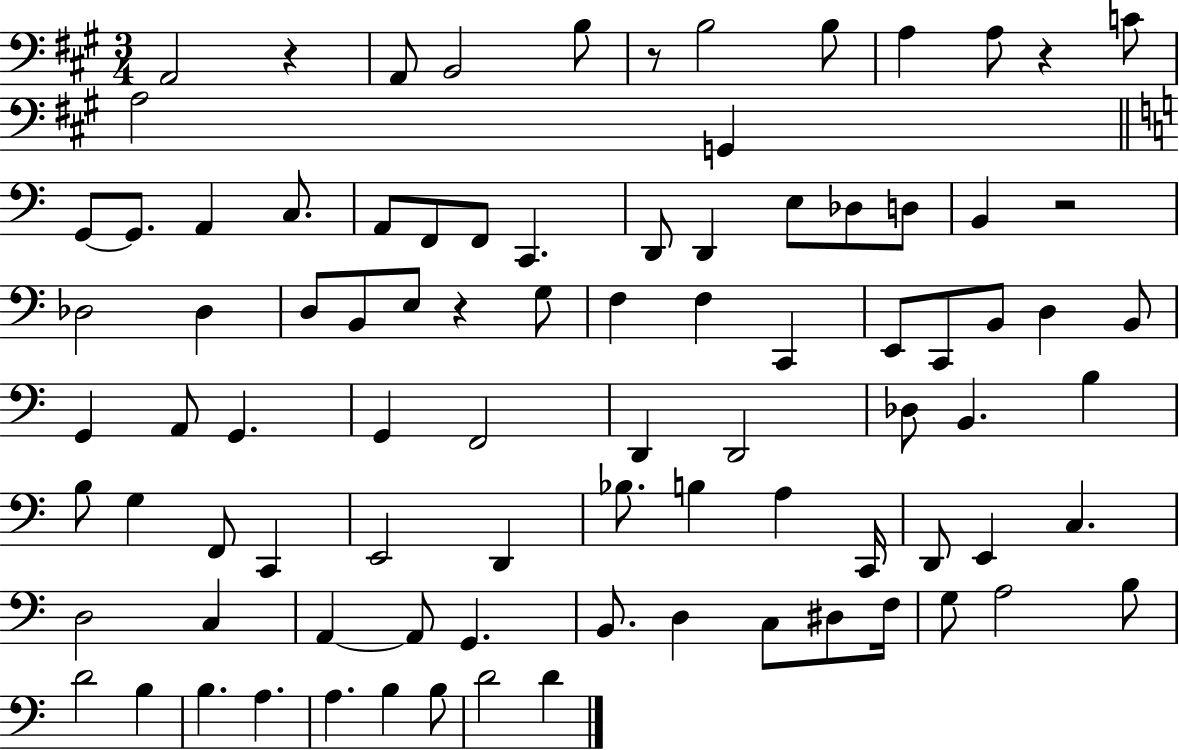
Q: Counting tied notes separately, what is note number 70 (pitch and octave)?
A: C3